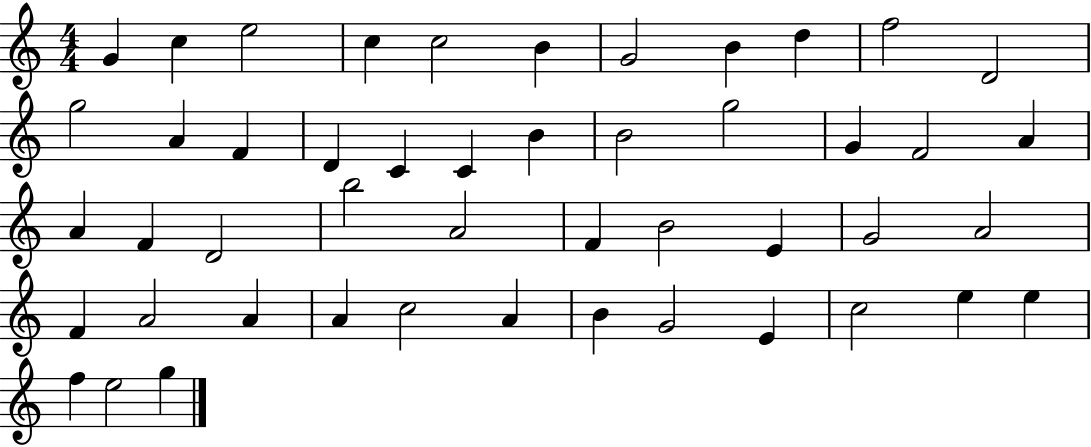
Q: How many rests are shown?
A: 0